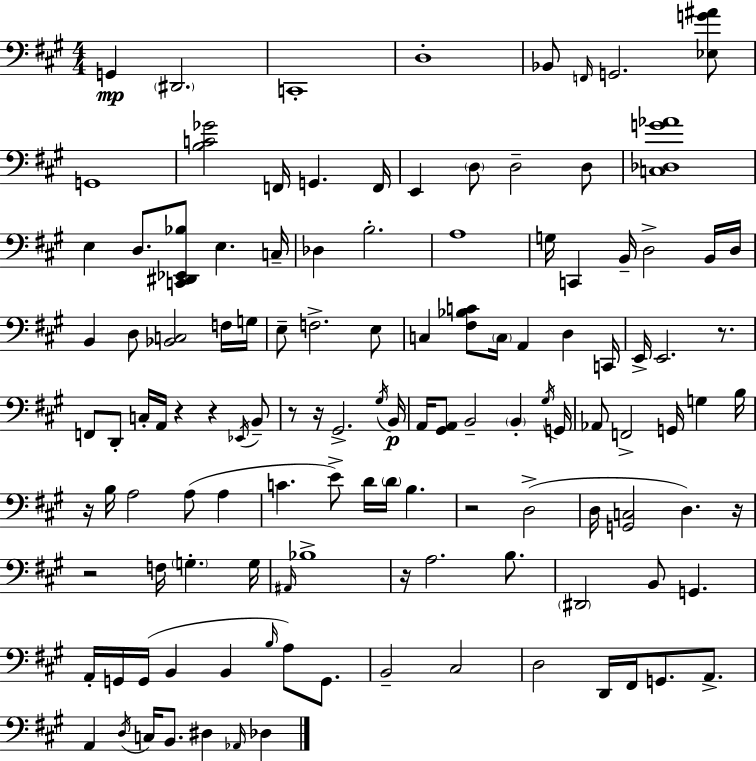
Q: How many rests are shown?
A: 10